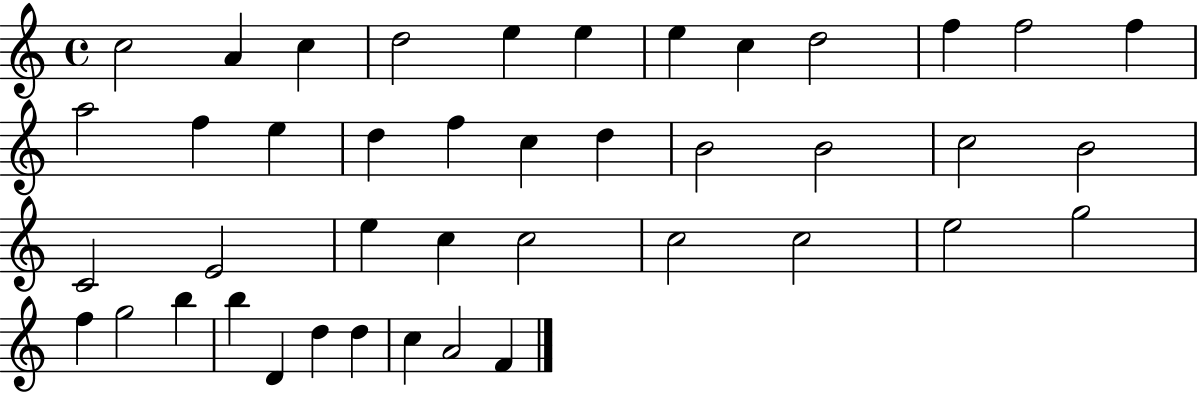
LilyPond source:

{
  \clef treble
  \time 4/4
  \defaultTimeSignature
  \key c \major
  c''2 a'4 c''4 | d''2 e''4 e''4 | e''4 c''4 d''2 | f''4 f''2 f''4 | \break a''2 f''4 e''4 | d''4 f''4 c''4 d''4 | b'2 b'2 | c''2 b'2 | \break c'2 e'2 | e''4 c''4 c''2 | c''2 c''2 | e''2 g''2 | \break f''4 g''2 b''4 | b''4 d'4 d''4 d''4 | c''4 a'2 f'4 | \bar "|."
}